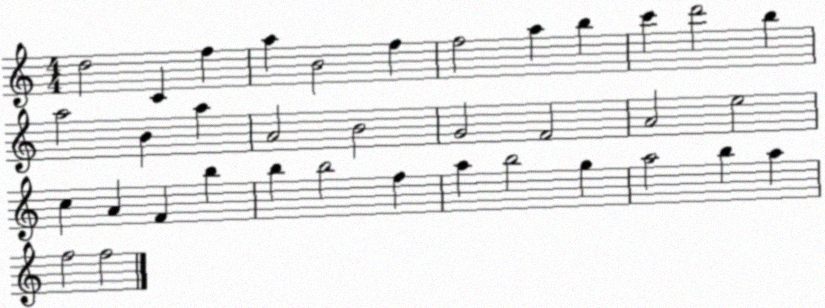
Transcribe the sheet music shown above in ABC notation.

X:1
T:
M:4/4
L:1/8
K:C
d4 C2 f2 | a2 B4 f2 | f4 a2 b2 | c'2 d'4 b2 |
a4 B2 a2 | A4 B4 | G4 F4 | A4 e4 |
c2 A2 F2 b2 | b2 b4 f2 | a2 b4 g2 | a4 b2 a2 |
f4 f4 |]